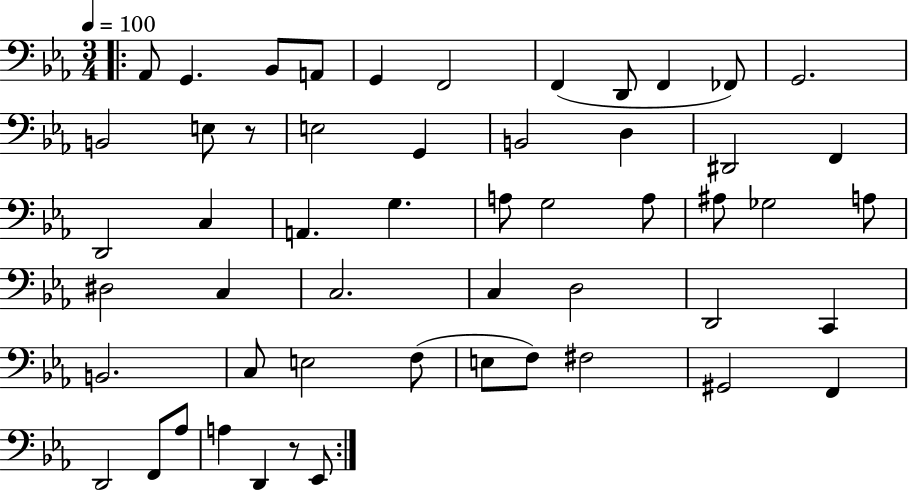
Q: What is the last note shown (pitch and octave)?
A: Eb2